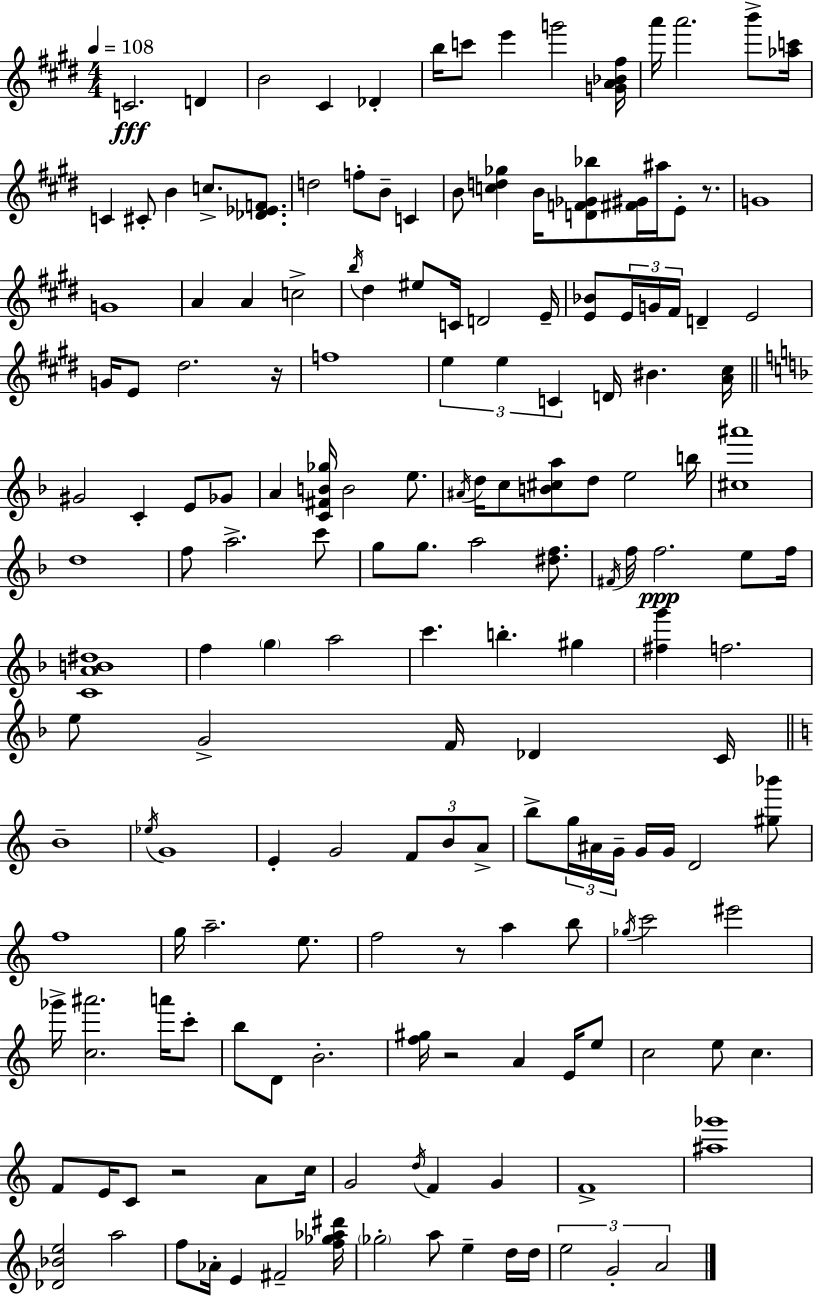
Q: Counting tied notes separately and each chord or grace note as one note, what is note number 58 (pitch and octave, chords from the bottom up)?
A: G#4